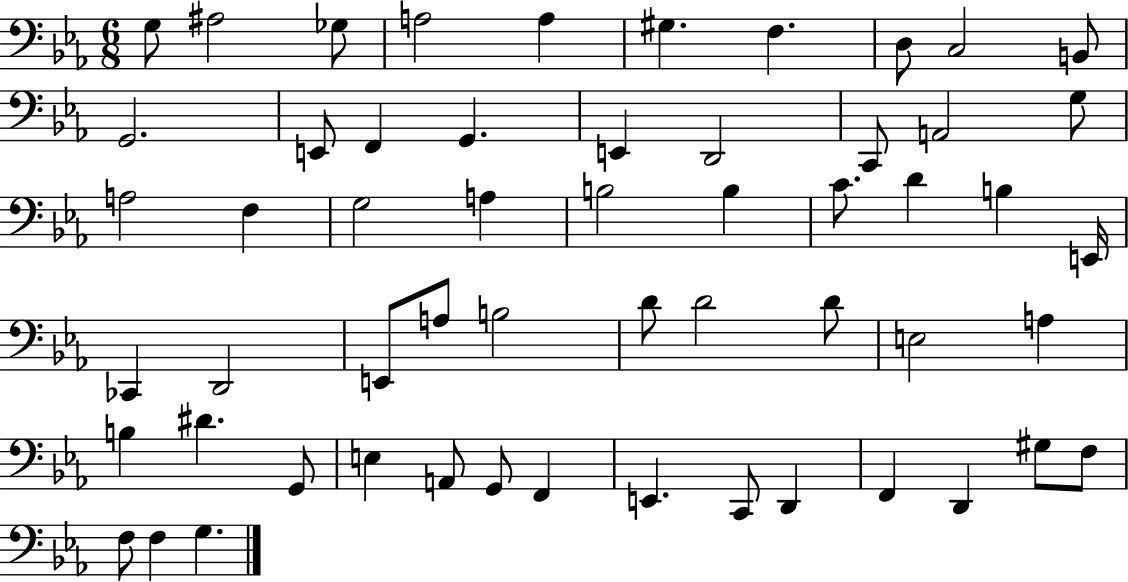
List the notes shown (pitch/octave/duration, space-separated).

G3/e A#3/h Gb3/e A3/h A3/q G#3/q. F3/q. D3/e C3/h B2/e G2/h. E2/e F2/q G2/q. E2/q D2/h C2/e A2/h G3/e A3/h F3/q G3/h A3/q B3/h B3/q C4/e. D4/q B3/q E2/s Cb2/q D2/h E2/e A3/e B3/h D4/e D4/h D4/e E3/h A3/q B3/q D#4/q. G2/e E3/q A2/e G2/e F2/q E2/q. C2/e D2/q F2/q D2/q G#3/e F3/e F3/e F3/q G3/q.